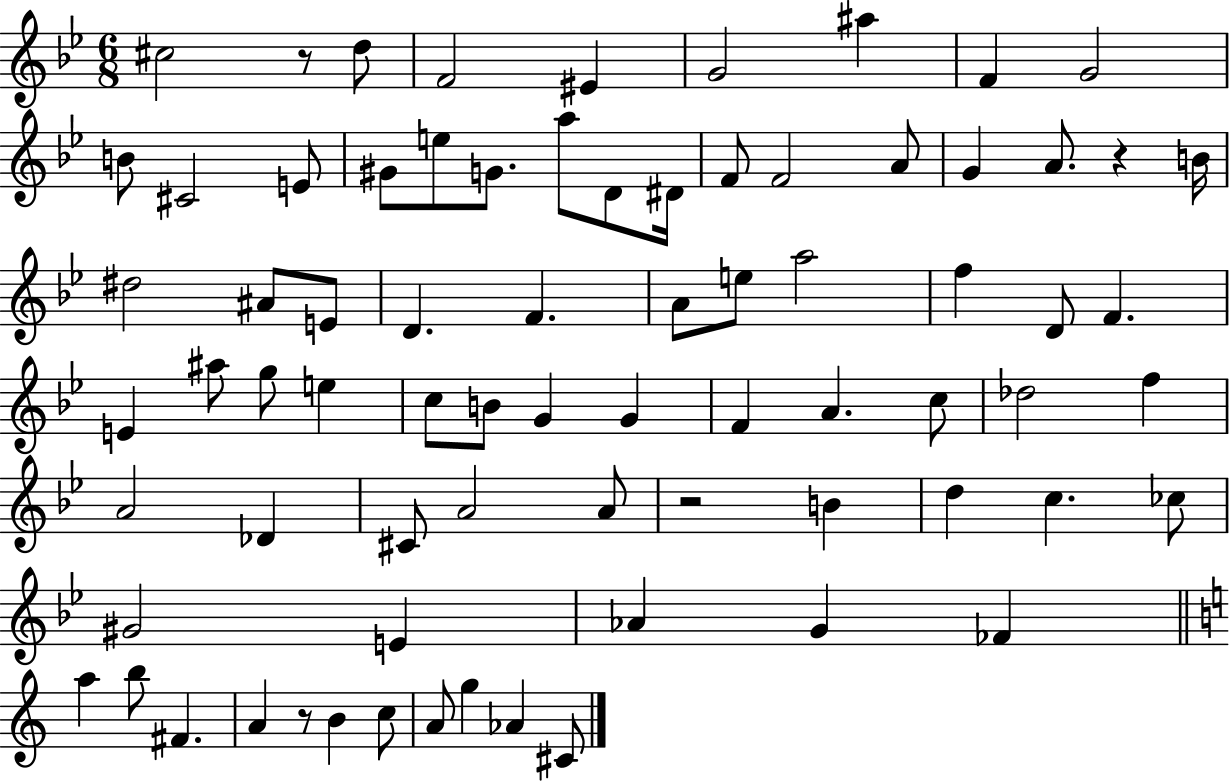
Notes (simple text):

C#5/h R/e D5/e F4/h E#4/q G4/h A#5/q F4/q G4/h B4/e C#4/h E4/e G#4/e E5/e G4/e. A5/e D4/e D#4/s F4/e F4/h A4/e G4/q A4/e. R/q B4/s D#5/h A#4/e E4/e D4/q. F4/q. A4/e E5/e A5/h F5/q D4/e F4/q. E4/q A#5/e G5/e E5/q C5/e B4/e G4/q G4/q F4/q A4/q. C5/e Db5/h F5/q A4/h Db4/q C#4/e A4/h A4/e R/h B4/q D5/q C5/q. Cb5/e G#4/h E4/q Ab4/q G4/q Fb4/q A5/q B5/e F#4/q. A4/q R/e B4/q C5/e A4/e G5/q Ab4/q C#4/e